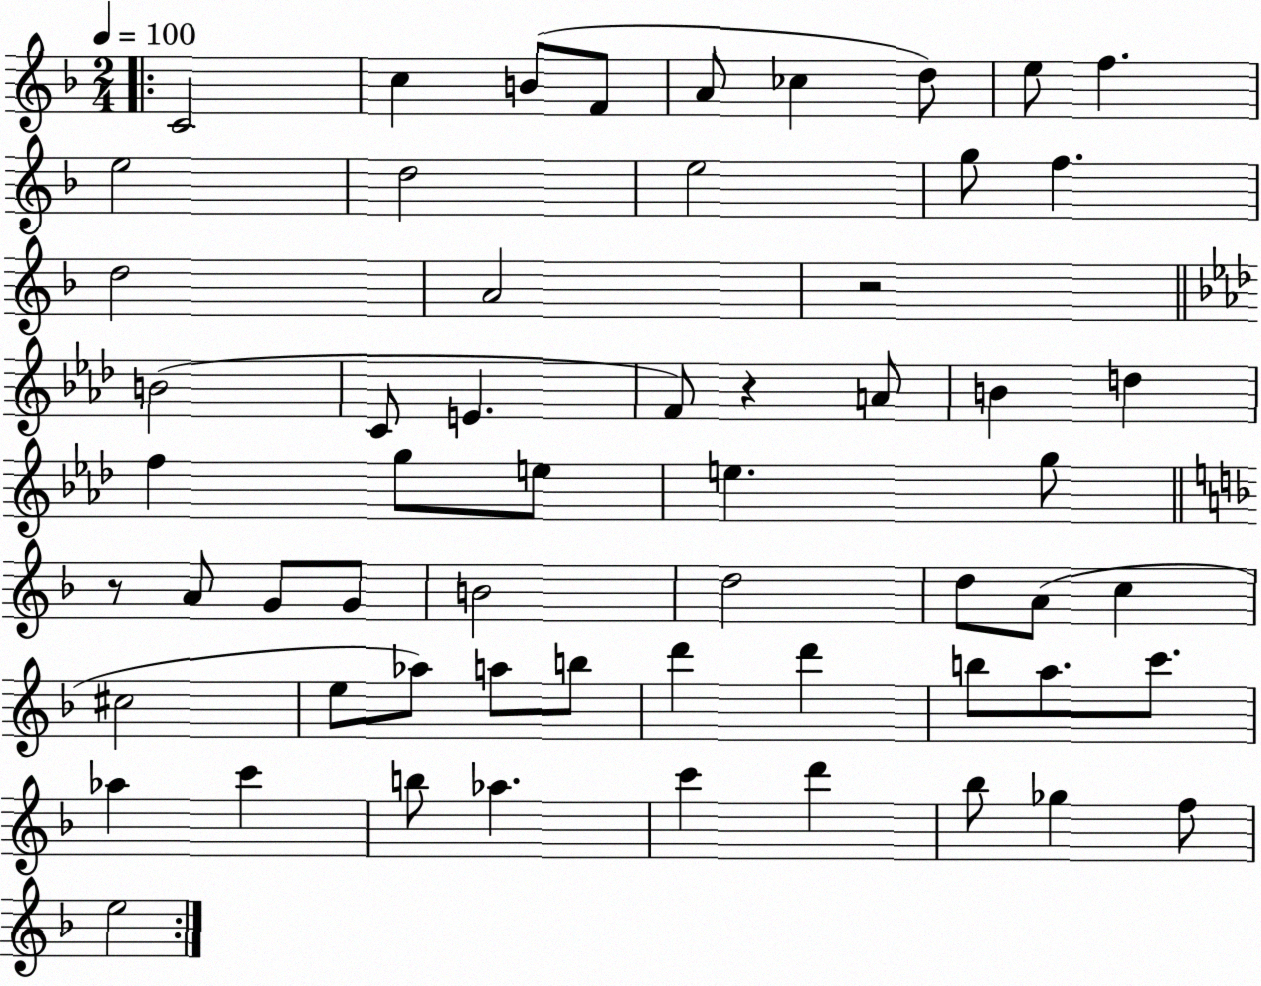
X:1
T:
M:2/4
L:1/8
Q:1/4=100
K:F
|: C4 | c2 (=B F | A _c2 d) | e f3 |
e4 | d4 | e4 | g f3 |
d4 | A4 | z4 ||
K:Ab
(=B4 | C =E3 | F) z2 =A | =B2 =d2 |
f2 g =e | =e3 g ||
K:F
z A G G | =B4 | d4 | d (A c2 |
^c4 | e _a) =a =b | d'2 d'2 | =b a3/2 c'3/2 |
_a2 c'2 | =b _a3 | c'2 d'2 | b _g2 f |
e4 :|